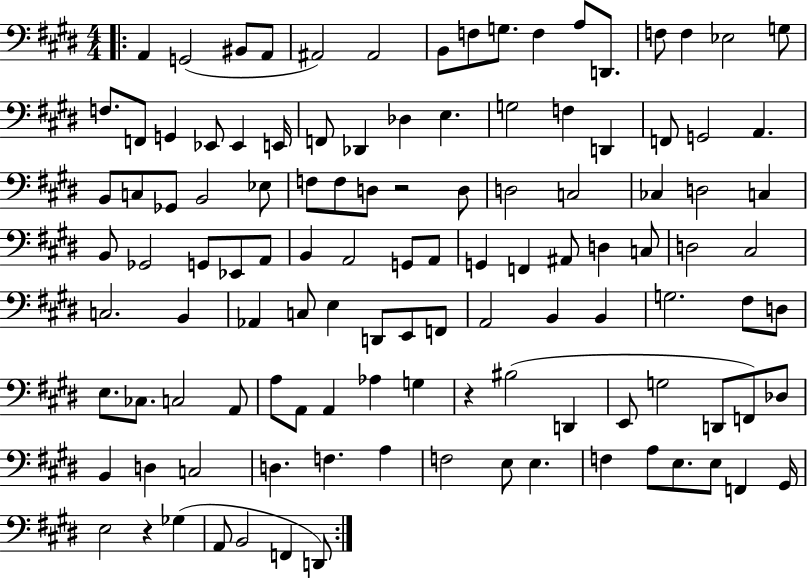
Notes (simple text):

A2/q G2/h B#2/e A2/e A#2/h A#2/h B2/e F3/e G3/e. F3/q A3/e D2/e. F3/e F3/q Eb3/h G3/e F3/e. F2/e G2/q Eb2/e Eb2/q E2/s F2/e Db2/q Db3/q E3/q. G3/h F3/q D2/q F2/e G2/h A2/q. B2/e C3/e Gb2/e B2/h Eb3/e F3/e F3/e D3/e R/h D3/e D3/h C3/h Cb3/q D3/h C3/q B2/e Gb2/h G2/e Eb2/e A2/e B2/q A2/h G2/e A2/e G2/q F2/q A#2/e D3/q C3/e D3/h C#3/h C3/h. B2/q Ab2/q C3/e E3/q D2/e E2/e F2/e A2/h B2/q B2/q G3/h. F#3/e D3/e E3/e. Cb3/e. C3/h A2/e A3/e A2/e A2/q Ab3/q G3/q R/q B#3/h D2/q E2/e G3/h D2/e F2/e Db3/e B2/q D3/q C3/h D3/q. F3/q. A3/q F3/h E3/e E3/q. F3/q A3/e E3/e. E3/e F2/q G#2/s E3/h R/q Gb3/q A2/e B2/h F2/q D2/e